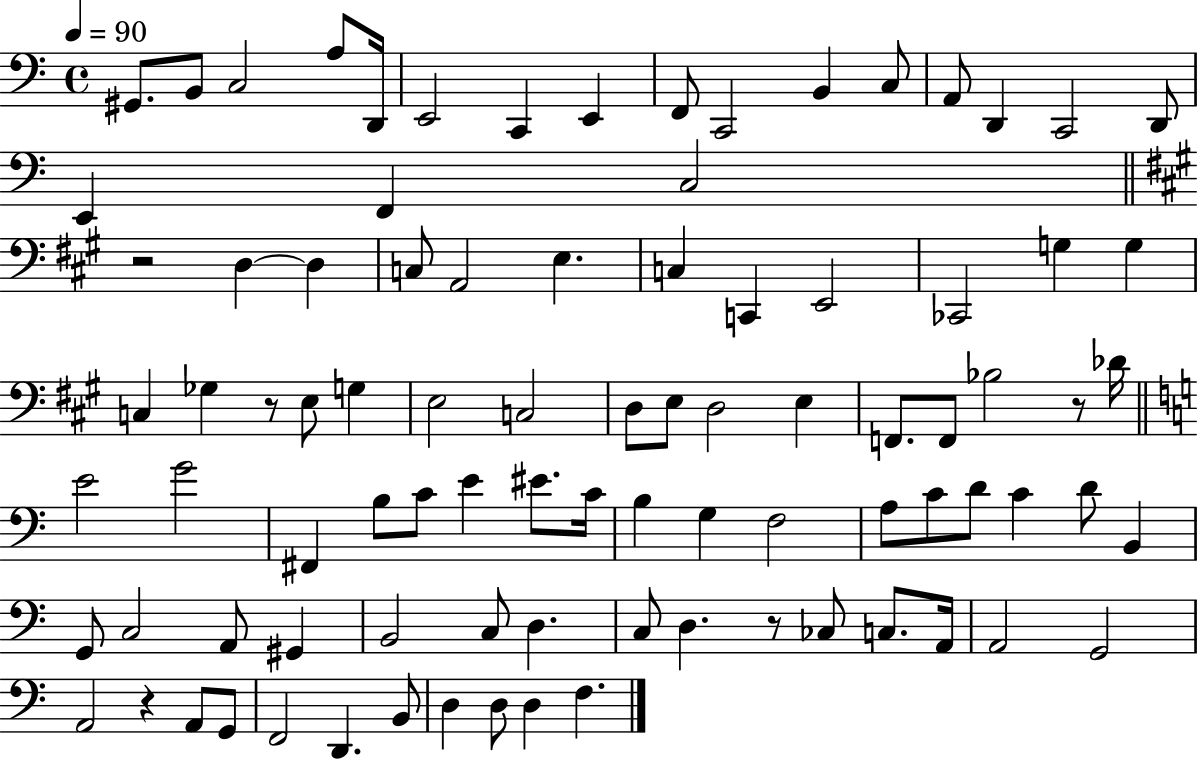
G#2/e. B2/e C3/h A3/e D2/s E2/h C2/q E2/q F2/e C2/h B2/q C3/e A2/e D2/q C2/h D2/e E2/q F2/q C3/h R/h D3/q D3/q C3/e A2/h E3/q. C3/q C2/q E2/h Cb2/h G3/q G3/q C3/q Gb3/q R/e E3/e G3/q E3/h C3/h D3/e E3/e D3/h E3/q F2/e. F2/e Bb3/h R/e Db4/s E4/h G4/h F#2/q B3/e C4/e E4/q E#4/e. C4/s B3/q G3/q F3/h A3/e C4/e D4/e C4/q D4/e B2/q G2/e C3/h A2/e G#2/q B2/h C3/e D3/q. C3/e D3/q. R/e Cb3/e C3/e. A2/s A2/h G2/h A2/h R/q A2/e G2/e F2/h D2/q. B2/e D3/q D3/e D3/q F3/q.